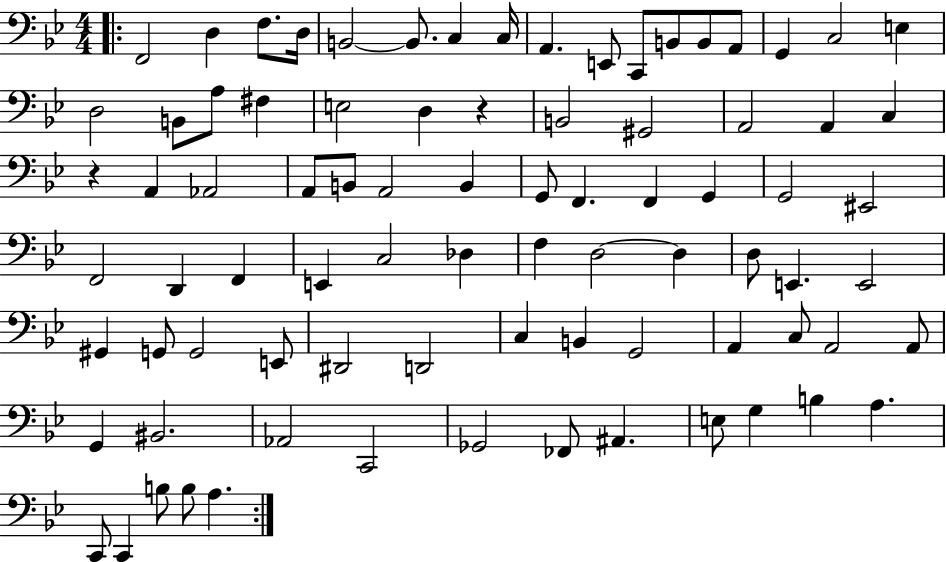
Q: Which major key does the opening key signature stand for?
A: Bb major